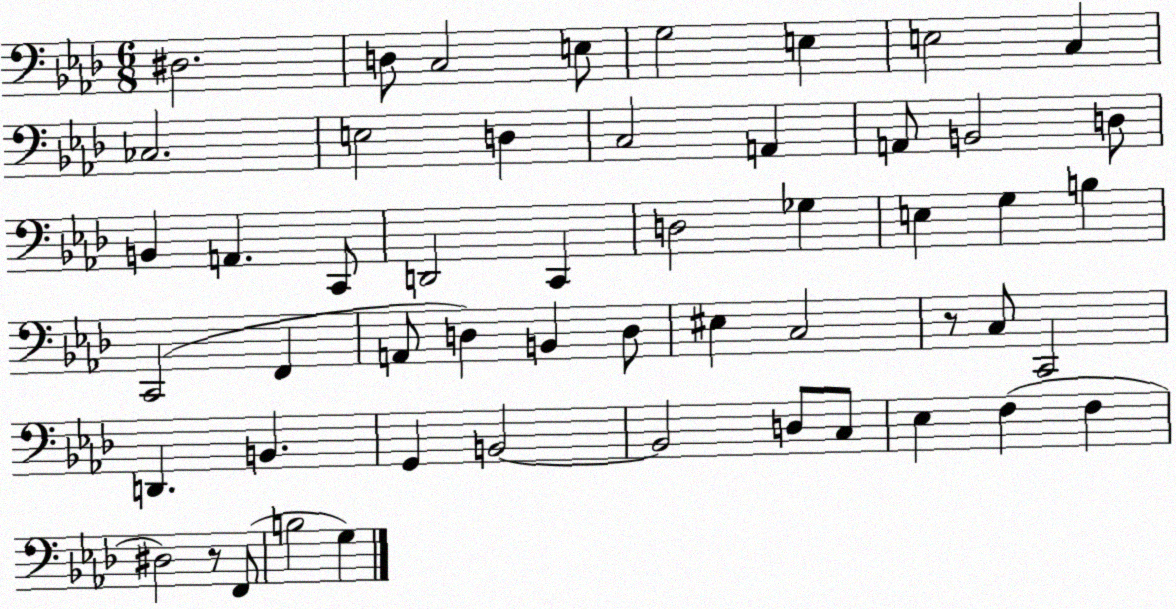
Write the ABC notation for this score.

X:1
T:
M:6/8
L:1/8
K:Ab clef=bass
^D,6 | =D, C,4 =E, | G,4 =E,2 | =E,4 C,2 |
_C,6 | =E,4 =D,2 | C,4 =A,,2 | =A,, =B,,4 =D, |
=B,,2 =A,,3 C,, | =D,,4 C,,2 | =D,4 _G,2 | =E,2 G,2 =B,2 |
(C,,4 F,,2 | =A,, =D,2) =B,,2 =D, | ^E,2 C,4 | z C, C,,4 |
=D,,3 =B,,3 | G,,2 =B,,4- | =B,,4 =D, C, | E,2 (F,2 F,2 |
^D,4) z (F,, | =B,4 G,2) |]